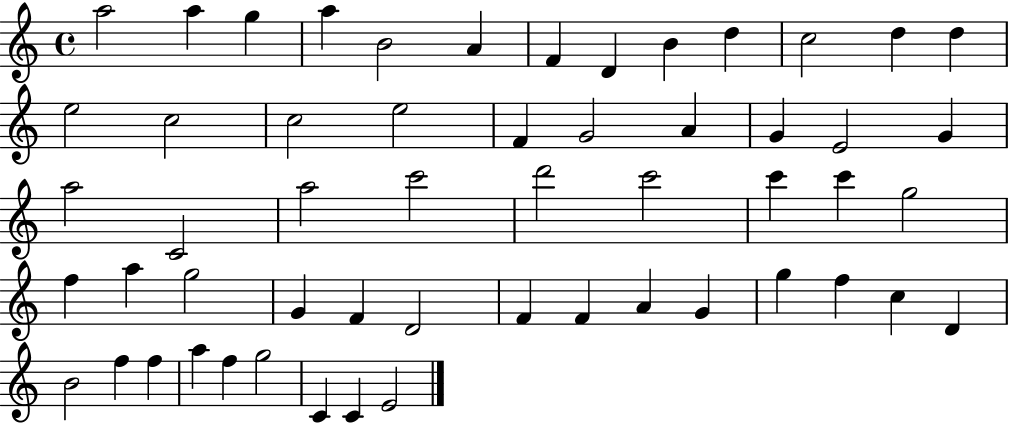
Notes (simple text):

A5/h A5/q G5/q A5/q B4/h A4/q F4/q D4/q B4/q D5/q C5/h D5/q D5/q E5/h C5/h C5/h E5/h F4/q G4/h A4/q G4/q E4/h G4/q A5/h C4/h A5/h C6/h D6/h C6/h C6/q C6/q G5/h F5/q A5/q G5/h G4/q F4/q D4/h F4/q F4/q A4/q G4/q G5/q F5/q C5/q D4/q B4/h F5/q F5/q A5/q F5/q G5/h C4/q C4/q E4/h